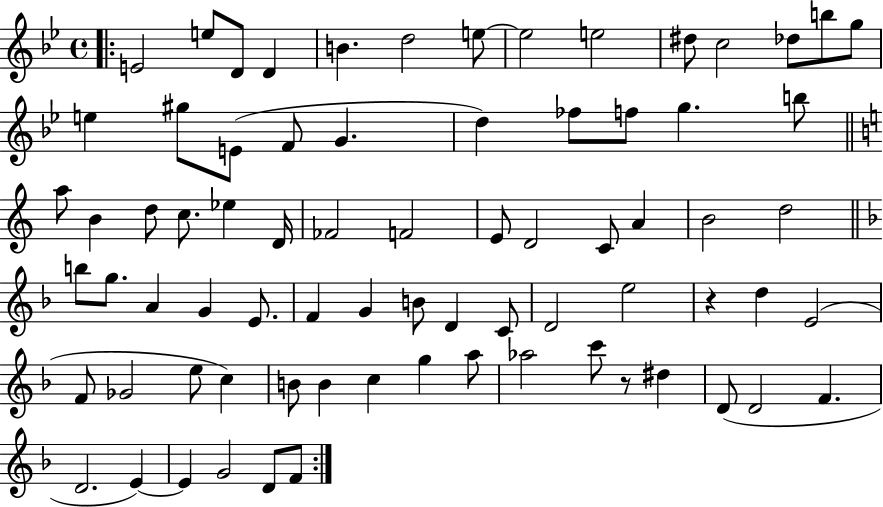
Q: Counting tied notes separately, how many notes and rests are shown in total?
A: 75